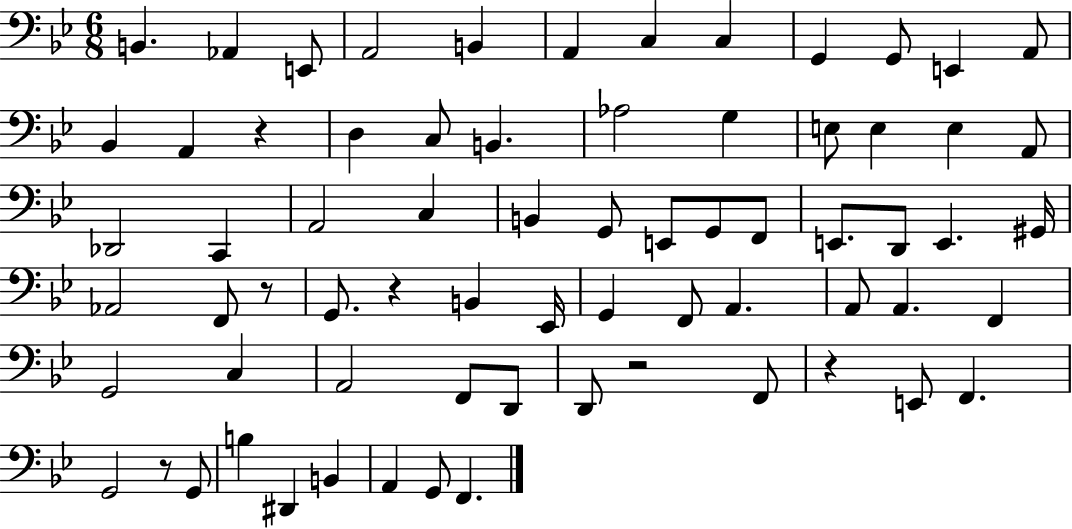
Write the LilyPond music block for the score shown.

{
  \clef bass
  \numericTimeSignature
  \time 6/8
  \key bes \major
  b,4. aes,4 e,8 | a,2 b,4 | a,4 c4 c4 | g,4 g,8 e,4 a,8 | \break bes,4 a,4 r4 | d4 c8 b,4. | aes2 g4 | e8 e4 e4 a,8 | \break des,2 c,4 | a,2 c4 | b,4 g,8 e,8 g,8 f,8 | e,8. d,8 e,4. gis,16 | \break aes,2 f,8 r8 | g,8. r4 b,4 ees,16 | g,4 f,8 a,4. | a,8 a,4. f,4 | \break g,2 c4 | a,2 f,8 d,8 | d,8 r2 f,8 | r4 e,8 f,4. | \break g,2 r8 g,8 | b4 dis,4 b,4 | a,4 g,8 f,4. | \bar "|."
}